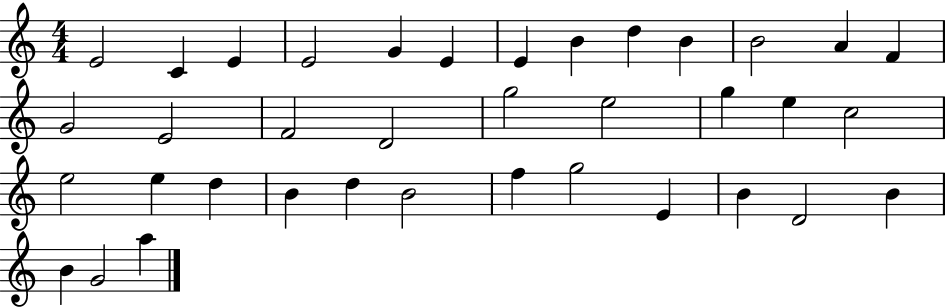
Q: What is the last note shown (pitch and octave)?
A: A5